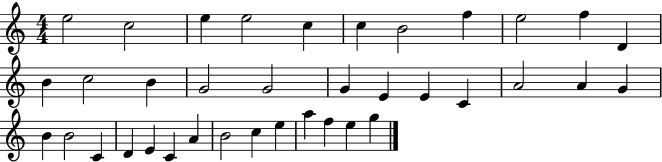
{
  \clef treble
  \numericTimeSignature
  \time 4/4
  \key c \major
  e''2 c''2 | e''4 e''2 c''4 | c''4 b'2 f''4 | e''2 f''4 d'4 | \break b'4 c''2 b'4 | g'2 g'2 | g'4 e'4 e'4 c'4 | a'2 a'4 g'4 | \break b'4 b'2 c'4 | d'4 e'4 c'4 a'4 | b'2 c''4 e''4 | a''4 f''4 e''4 g''4 | \break \bar "|."
}